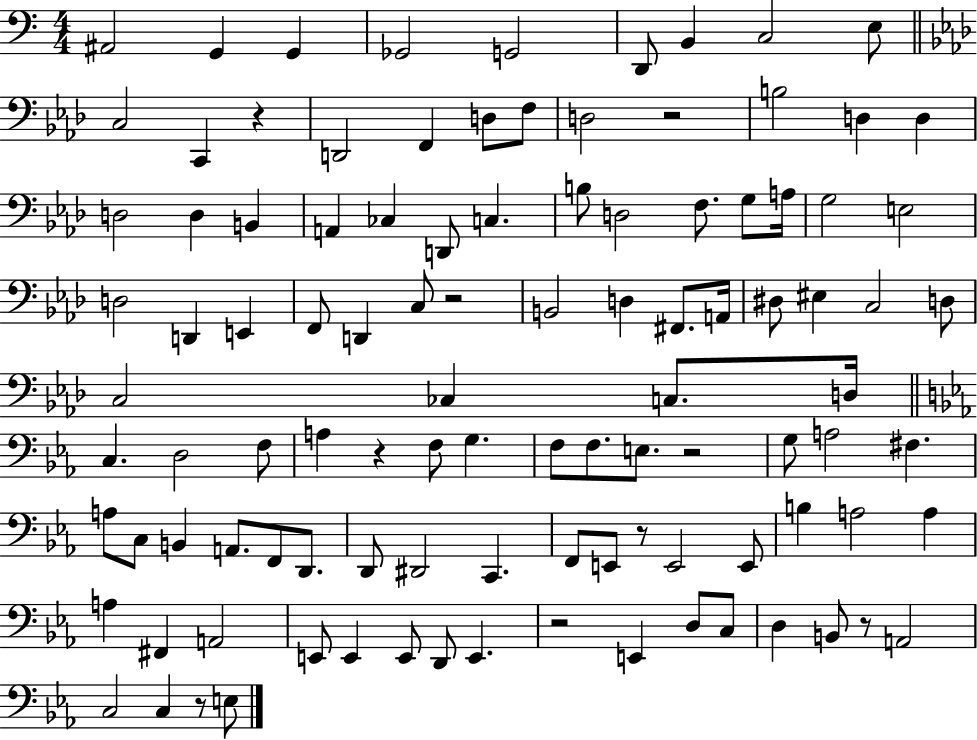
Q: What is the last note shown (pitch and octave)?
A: E3